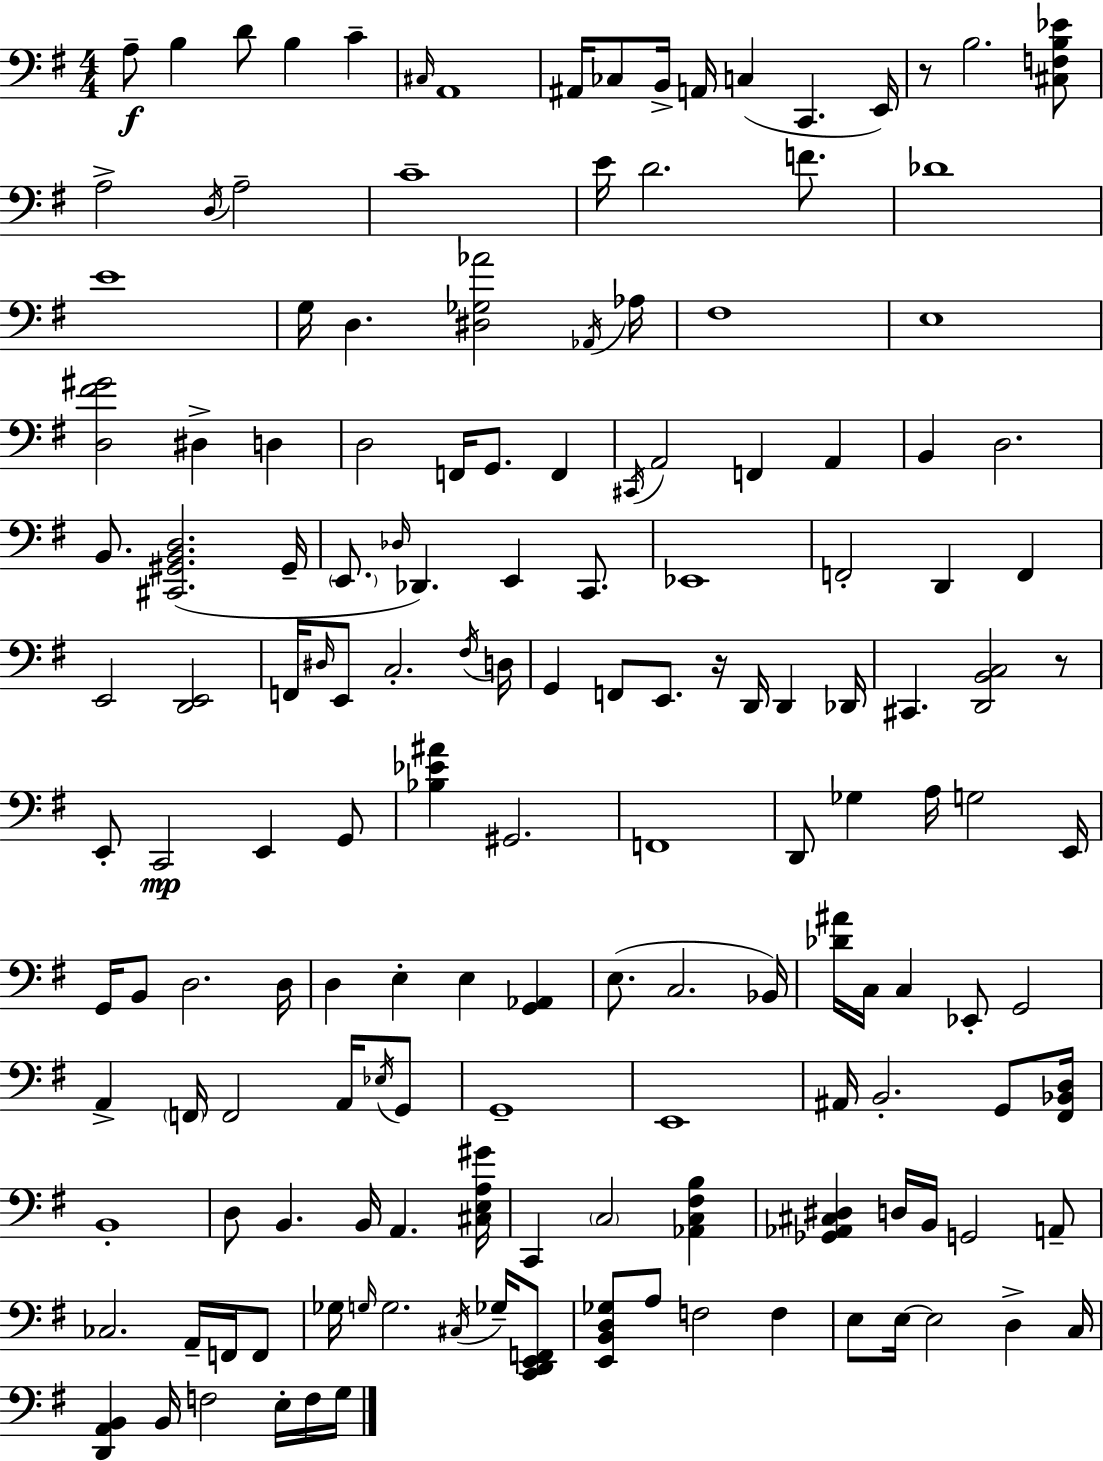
A3/e B3/q D4/e B3/q C4/q {C#3/s} A2/w A#2/s Cb3/e B2/s A2/s C3/q C2/q. E2/s R/e B3/h. [C#3,F3,B3,Eb4]/e A3/h {D3/s} A3/h C4/w E4/s D4/h. F4/e. Db4/w E4/w G3/s D3/q. [D#3,Gb3,Ab4]/h {Ab2/s} Ab3/s F#3/w E3/w [D3,F#4,G#4]/h D#3/q D3/q D3/h F2/s G2/e. F2/q {C#2/s} A2/h F2/q A2/q B2/q D3/h. B2/e. [C#2,G#2,B2,D3]/h. G#2/s E2/e. {Db3/s} Db2/q. E2/q C2/e. Eb2/w F2/h D2/q F2/q E2/h [D2,E2]/h F2/s {D#3/s} E2/e C3/h. {F#3/s} D3/s G2/q F2/e E2/e. R/s D2/s D2/q Db2/s C#2/q. [D2,B2,C3]/h R/e E2/e C2/h E2/q G2/e [Bb3,Eb4,A#4]/q G#2/h. F2/w D2/e Gb3/q A3/s G3/h E2/s G2/s B2/e D3/h. D3/s D3/q E3/q E3/q [G2,Ab2]/q E3/e. C3/h. Bb2/s [Db4,A#4]/s C3/s C3/q Eb2/e G2/h A2/q F2/s F2/h A2/s {Eb3/s} G2/e G2/w E2/w A#2/s B2/h. G2/e [F#2,Bb2,D3]/s B2/w D3/e B2/q. B2/s A2/q. [C#3,E3,A3,G#4]/s C2/q C3/h [Ab2,C3,F#3,B3]/q [Gb2,Ab2,C#3,D#3]/q D3/s B2/s G2/h A2/e Cb3/h. A2/s F2/s F2/e Gb3/s {G3/s} G3/h. {C#3/s} Gb3/s [C2,D2,E2,F2]/e [E2,B2,D3,Gb3]/e A3/e F3/h F3/q E3/e E3/s E3/h D3/q C3/s [D2,A2,B2]/q B2/s F3/h E3/s F3/s G3/s